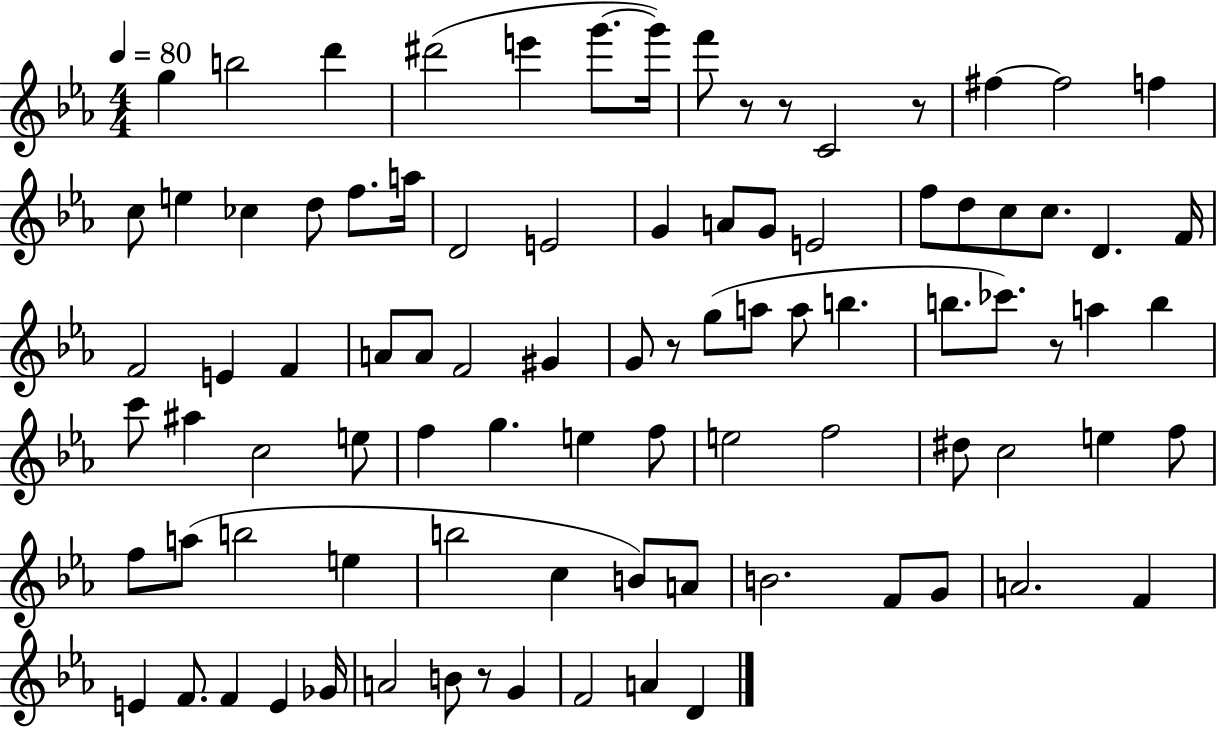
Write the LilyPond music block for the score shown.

{
  \clef treble
  \numericTimeSignature
  \time 4/4
  \key ees \major
  \tempo 4 = 80
  g''4 b''2 d'''4 | dis'''2( e'''4 g'''8.~ g'''16) | f'''8 r8 r8 c'2 r8 | fis''4~ fis''2 f''4 | \break c''8 e''4 ces''4 d''8 f''8. a''16 | d'2 e'2 | g'4 a'8 g'8 e'2 | f''8 d''8 c''8 c''8. d'4. f'16 | \break f'2 e'4 f'4 | a'8 a'8 f'2 gis'4 | g'8 r8 g''8( a''8 a''8 b''4. | b''8. ces'''8.) r8 a''4 b''4 | \break c'''8 ais''4 c''2 e''8 | f''4 g''4. e''4 f''8 | e''2 f''2 | dis''8 c''2 e''4 f''8 | \break f''8 a''8( b''2 e''4 | b''2 c''4 b'8) a'8 | b'2. f'8 g'8 | a'2. f'4 | \break e'4 f'8. f'4 e'4 ges'16 | a'2 b'8 r8 g'4 | f'2 a'4 d'4 | \bar "|."
}